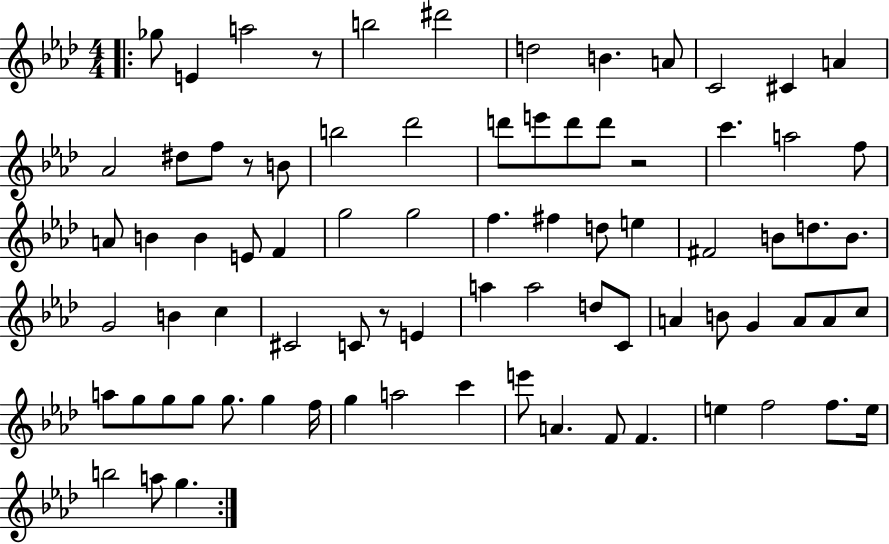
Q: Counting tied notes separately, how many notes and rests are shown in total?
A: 80